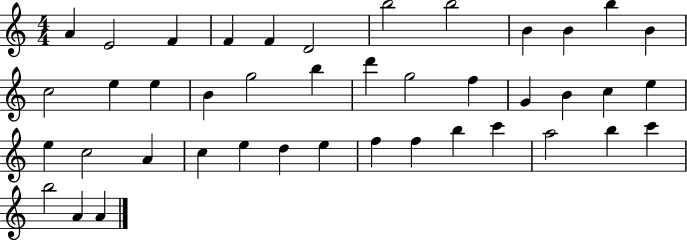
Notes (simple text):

A4/q E4/h F4/q F4/q F4/q D4/h B5/h B5/h B4/q B4/q B5/q B4/q C5/h E5/q E5/q B4/q G5/h B5/q D6/q G5/h F5/q G4/q B4/q C5/q E5/q E5/q C5/h A4/q C5/q E5/q D5/q E5/q F5/q F5/q B5/q C6/q A5/h B5/q C6/q B5/h A4/q A4/q